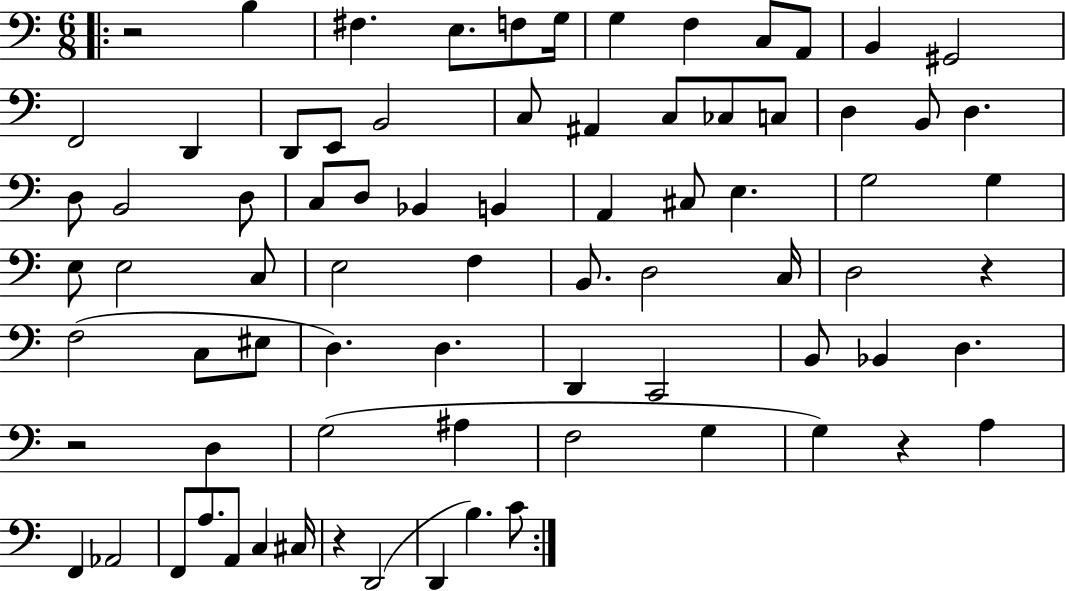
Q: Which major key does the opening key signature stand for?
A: C major